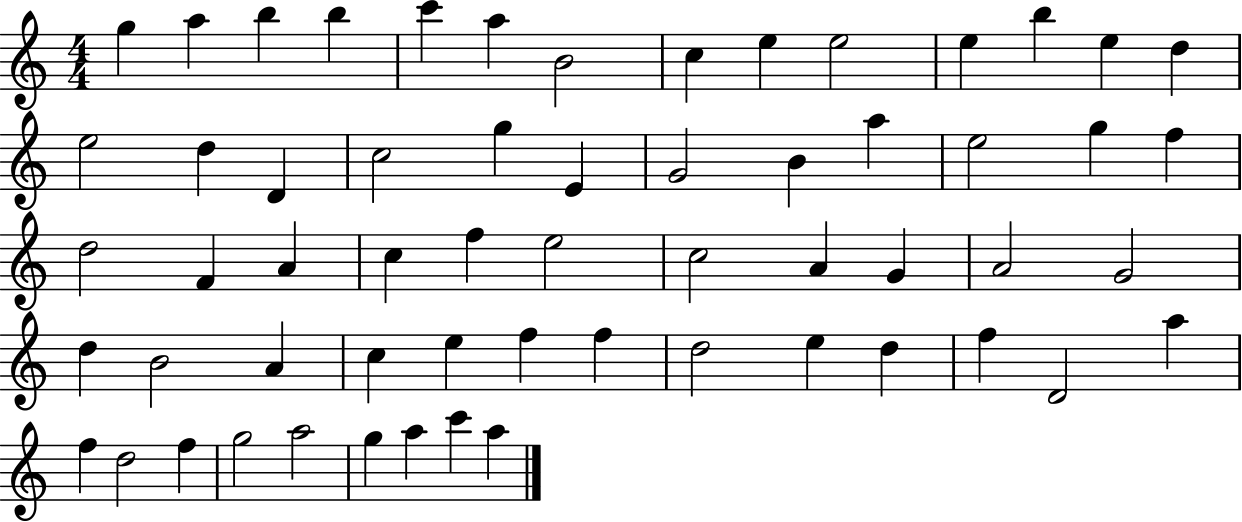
{
  \clef treble
  \numericTimeSignature
  \time 4/4
  \key c \major
  g''4 a''4 b''4 b''4 | c'''4 a''4 b'2 | c''4 e''4 e''2 | e''4 b''4 e''4 d''4 | \break e''2 d''4 d'4 | c''2 g''4 e'4 | g'2 b'4 a''4 | e''2 g''4 f''4 | \break d''2 f'4 a'4 | c''4 f''4 e''2 | c''2 a'4 g'4 | a'2 g'2 | \break d''4 b'2 a'4 | c''4 e''4 f''4 f''4 | d''2 e''4 d''4 | f''4 d'2 a''4 | \break f''4 d''2 f''4 | g''2 a''2 | g''4 a''4 c'''4 a''4 | \bar "|."
}